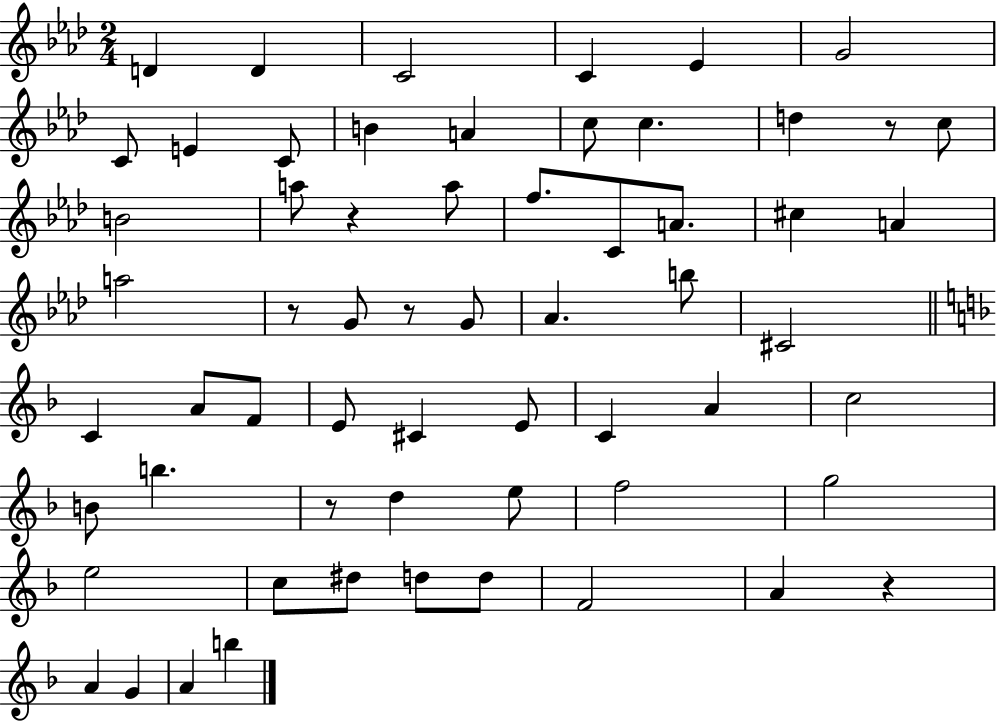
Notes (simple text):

D4/q D4/q C4/h C4/q Eb4/q G4/h C4/e E4/q C4/e B4/q A4/q C5/e C5/q. D5/q R/e C5/e B4/h A5/e R/q A5/e F5/e. C4/e A4/e. C#5/q A4/q A5/h R/e G4/e R/e G4/e Ab4/q. B5/e C#4/h C4/q A4/e F4/e E4/e C#4/q E4/e C4/q A4/q C5/h B4/e B5/q. R/e D5/q E5/e F5/h G5/h E5/h C5/e D#5/e D5/e D5/e F4/h A4/q R/q A4/q G4/q A4/q B5/q